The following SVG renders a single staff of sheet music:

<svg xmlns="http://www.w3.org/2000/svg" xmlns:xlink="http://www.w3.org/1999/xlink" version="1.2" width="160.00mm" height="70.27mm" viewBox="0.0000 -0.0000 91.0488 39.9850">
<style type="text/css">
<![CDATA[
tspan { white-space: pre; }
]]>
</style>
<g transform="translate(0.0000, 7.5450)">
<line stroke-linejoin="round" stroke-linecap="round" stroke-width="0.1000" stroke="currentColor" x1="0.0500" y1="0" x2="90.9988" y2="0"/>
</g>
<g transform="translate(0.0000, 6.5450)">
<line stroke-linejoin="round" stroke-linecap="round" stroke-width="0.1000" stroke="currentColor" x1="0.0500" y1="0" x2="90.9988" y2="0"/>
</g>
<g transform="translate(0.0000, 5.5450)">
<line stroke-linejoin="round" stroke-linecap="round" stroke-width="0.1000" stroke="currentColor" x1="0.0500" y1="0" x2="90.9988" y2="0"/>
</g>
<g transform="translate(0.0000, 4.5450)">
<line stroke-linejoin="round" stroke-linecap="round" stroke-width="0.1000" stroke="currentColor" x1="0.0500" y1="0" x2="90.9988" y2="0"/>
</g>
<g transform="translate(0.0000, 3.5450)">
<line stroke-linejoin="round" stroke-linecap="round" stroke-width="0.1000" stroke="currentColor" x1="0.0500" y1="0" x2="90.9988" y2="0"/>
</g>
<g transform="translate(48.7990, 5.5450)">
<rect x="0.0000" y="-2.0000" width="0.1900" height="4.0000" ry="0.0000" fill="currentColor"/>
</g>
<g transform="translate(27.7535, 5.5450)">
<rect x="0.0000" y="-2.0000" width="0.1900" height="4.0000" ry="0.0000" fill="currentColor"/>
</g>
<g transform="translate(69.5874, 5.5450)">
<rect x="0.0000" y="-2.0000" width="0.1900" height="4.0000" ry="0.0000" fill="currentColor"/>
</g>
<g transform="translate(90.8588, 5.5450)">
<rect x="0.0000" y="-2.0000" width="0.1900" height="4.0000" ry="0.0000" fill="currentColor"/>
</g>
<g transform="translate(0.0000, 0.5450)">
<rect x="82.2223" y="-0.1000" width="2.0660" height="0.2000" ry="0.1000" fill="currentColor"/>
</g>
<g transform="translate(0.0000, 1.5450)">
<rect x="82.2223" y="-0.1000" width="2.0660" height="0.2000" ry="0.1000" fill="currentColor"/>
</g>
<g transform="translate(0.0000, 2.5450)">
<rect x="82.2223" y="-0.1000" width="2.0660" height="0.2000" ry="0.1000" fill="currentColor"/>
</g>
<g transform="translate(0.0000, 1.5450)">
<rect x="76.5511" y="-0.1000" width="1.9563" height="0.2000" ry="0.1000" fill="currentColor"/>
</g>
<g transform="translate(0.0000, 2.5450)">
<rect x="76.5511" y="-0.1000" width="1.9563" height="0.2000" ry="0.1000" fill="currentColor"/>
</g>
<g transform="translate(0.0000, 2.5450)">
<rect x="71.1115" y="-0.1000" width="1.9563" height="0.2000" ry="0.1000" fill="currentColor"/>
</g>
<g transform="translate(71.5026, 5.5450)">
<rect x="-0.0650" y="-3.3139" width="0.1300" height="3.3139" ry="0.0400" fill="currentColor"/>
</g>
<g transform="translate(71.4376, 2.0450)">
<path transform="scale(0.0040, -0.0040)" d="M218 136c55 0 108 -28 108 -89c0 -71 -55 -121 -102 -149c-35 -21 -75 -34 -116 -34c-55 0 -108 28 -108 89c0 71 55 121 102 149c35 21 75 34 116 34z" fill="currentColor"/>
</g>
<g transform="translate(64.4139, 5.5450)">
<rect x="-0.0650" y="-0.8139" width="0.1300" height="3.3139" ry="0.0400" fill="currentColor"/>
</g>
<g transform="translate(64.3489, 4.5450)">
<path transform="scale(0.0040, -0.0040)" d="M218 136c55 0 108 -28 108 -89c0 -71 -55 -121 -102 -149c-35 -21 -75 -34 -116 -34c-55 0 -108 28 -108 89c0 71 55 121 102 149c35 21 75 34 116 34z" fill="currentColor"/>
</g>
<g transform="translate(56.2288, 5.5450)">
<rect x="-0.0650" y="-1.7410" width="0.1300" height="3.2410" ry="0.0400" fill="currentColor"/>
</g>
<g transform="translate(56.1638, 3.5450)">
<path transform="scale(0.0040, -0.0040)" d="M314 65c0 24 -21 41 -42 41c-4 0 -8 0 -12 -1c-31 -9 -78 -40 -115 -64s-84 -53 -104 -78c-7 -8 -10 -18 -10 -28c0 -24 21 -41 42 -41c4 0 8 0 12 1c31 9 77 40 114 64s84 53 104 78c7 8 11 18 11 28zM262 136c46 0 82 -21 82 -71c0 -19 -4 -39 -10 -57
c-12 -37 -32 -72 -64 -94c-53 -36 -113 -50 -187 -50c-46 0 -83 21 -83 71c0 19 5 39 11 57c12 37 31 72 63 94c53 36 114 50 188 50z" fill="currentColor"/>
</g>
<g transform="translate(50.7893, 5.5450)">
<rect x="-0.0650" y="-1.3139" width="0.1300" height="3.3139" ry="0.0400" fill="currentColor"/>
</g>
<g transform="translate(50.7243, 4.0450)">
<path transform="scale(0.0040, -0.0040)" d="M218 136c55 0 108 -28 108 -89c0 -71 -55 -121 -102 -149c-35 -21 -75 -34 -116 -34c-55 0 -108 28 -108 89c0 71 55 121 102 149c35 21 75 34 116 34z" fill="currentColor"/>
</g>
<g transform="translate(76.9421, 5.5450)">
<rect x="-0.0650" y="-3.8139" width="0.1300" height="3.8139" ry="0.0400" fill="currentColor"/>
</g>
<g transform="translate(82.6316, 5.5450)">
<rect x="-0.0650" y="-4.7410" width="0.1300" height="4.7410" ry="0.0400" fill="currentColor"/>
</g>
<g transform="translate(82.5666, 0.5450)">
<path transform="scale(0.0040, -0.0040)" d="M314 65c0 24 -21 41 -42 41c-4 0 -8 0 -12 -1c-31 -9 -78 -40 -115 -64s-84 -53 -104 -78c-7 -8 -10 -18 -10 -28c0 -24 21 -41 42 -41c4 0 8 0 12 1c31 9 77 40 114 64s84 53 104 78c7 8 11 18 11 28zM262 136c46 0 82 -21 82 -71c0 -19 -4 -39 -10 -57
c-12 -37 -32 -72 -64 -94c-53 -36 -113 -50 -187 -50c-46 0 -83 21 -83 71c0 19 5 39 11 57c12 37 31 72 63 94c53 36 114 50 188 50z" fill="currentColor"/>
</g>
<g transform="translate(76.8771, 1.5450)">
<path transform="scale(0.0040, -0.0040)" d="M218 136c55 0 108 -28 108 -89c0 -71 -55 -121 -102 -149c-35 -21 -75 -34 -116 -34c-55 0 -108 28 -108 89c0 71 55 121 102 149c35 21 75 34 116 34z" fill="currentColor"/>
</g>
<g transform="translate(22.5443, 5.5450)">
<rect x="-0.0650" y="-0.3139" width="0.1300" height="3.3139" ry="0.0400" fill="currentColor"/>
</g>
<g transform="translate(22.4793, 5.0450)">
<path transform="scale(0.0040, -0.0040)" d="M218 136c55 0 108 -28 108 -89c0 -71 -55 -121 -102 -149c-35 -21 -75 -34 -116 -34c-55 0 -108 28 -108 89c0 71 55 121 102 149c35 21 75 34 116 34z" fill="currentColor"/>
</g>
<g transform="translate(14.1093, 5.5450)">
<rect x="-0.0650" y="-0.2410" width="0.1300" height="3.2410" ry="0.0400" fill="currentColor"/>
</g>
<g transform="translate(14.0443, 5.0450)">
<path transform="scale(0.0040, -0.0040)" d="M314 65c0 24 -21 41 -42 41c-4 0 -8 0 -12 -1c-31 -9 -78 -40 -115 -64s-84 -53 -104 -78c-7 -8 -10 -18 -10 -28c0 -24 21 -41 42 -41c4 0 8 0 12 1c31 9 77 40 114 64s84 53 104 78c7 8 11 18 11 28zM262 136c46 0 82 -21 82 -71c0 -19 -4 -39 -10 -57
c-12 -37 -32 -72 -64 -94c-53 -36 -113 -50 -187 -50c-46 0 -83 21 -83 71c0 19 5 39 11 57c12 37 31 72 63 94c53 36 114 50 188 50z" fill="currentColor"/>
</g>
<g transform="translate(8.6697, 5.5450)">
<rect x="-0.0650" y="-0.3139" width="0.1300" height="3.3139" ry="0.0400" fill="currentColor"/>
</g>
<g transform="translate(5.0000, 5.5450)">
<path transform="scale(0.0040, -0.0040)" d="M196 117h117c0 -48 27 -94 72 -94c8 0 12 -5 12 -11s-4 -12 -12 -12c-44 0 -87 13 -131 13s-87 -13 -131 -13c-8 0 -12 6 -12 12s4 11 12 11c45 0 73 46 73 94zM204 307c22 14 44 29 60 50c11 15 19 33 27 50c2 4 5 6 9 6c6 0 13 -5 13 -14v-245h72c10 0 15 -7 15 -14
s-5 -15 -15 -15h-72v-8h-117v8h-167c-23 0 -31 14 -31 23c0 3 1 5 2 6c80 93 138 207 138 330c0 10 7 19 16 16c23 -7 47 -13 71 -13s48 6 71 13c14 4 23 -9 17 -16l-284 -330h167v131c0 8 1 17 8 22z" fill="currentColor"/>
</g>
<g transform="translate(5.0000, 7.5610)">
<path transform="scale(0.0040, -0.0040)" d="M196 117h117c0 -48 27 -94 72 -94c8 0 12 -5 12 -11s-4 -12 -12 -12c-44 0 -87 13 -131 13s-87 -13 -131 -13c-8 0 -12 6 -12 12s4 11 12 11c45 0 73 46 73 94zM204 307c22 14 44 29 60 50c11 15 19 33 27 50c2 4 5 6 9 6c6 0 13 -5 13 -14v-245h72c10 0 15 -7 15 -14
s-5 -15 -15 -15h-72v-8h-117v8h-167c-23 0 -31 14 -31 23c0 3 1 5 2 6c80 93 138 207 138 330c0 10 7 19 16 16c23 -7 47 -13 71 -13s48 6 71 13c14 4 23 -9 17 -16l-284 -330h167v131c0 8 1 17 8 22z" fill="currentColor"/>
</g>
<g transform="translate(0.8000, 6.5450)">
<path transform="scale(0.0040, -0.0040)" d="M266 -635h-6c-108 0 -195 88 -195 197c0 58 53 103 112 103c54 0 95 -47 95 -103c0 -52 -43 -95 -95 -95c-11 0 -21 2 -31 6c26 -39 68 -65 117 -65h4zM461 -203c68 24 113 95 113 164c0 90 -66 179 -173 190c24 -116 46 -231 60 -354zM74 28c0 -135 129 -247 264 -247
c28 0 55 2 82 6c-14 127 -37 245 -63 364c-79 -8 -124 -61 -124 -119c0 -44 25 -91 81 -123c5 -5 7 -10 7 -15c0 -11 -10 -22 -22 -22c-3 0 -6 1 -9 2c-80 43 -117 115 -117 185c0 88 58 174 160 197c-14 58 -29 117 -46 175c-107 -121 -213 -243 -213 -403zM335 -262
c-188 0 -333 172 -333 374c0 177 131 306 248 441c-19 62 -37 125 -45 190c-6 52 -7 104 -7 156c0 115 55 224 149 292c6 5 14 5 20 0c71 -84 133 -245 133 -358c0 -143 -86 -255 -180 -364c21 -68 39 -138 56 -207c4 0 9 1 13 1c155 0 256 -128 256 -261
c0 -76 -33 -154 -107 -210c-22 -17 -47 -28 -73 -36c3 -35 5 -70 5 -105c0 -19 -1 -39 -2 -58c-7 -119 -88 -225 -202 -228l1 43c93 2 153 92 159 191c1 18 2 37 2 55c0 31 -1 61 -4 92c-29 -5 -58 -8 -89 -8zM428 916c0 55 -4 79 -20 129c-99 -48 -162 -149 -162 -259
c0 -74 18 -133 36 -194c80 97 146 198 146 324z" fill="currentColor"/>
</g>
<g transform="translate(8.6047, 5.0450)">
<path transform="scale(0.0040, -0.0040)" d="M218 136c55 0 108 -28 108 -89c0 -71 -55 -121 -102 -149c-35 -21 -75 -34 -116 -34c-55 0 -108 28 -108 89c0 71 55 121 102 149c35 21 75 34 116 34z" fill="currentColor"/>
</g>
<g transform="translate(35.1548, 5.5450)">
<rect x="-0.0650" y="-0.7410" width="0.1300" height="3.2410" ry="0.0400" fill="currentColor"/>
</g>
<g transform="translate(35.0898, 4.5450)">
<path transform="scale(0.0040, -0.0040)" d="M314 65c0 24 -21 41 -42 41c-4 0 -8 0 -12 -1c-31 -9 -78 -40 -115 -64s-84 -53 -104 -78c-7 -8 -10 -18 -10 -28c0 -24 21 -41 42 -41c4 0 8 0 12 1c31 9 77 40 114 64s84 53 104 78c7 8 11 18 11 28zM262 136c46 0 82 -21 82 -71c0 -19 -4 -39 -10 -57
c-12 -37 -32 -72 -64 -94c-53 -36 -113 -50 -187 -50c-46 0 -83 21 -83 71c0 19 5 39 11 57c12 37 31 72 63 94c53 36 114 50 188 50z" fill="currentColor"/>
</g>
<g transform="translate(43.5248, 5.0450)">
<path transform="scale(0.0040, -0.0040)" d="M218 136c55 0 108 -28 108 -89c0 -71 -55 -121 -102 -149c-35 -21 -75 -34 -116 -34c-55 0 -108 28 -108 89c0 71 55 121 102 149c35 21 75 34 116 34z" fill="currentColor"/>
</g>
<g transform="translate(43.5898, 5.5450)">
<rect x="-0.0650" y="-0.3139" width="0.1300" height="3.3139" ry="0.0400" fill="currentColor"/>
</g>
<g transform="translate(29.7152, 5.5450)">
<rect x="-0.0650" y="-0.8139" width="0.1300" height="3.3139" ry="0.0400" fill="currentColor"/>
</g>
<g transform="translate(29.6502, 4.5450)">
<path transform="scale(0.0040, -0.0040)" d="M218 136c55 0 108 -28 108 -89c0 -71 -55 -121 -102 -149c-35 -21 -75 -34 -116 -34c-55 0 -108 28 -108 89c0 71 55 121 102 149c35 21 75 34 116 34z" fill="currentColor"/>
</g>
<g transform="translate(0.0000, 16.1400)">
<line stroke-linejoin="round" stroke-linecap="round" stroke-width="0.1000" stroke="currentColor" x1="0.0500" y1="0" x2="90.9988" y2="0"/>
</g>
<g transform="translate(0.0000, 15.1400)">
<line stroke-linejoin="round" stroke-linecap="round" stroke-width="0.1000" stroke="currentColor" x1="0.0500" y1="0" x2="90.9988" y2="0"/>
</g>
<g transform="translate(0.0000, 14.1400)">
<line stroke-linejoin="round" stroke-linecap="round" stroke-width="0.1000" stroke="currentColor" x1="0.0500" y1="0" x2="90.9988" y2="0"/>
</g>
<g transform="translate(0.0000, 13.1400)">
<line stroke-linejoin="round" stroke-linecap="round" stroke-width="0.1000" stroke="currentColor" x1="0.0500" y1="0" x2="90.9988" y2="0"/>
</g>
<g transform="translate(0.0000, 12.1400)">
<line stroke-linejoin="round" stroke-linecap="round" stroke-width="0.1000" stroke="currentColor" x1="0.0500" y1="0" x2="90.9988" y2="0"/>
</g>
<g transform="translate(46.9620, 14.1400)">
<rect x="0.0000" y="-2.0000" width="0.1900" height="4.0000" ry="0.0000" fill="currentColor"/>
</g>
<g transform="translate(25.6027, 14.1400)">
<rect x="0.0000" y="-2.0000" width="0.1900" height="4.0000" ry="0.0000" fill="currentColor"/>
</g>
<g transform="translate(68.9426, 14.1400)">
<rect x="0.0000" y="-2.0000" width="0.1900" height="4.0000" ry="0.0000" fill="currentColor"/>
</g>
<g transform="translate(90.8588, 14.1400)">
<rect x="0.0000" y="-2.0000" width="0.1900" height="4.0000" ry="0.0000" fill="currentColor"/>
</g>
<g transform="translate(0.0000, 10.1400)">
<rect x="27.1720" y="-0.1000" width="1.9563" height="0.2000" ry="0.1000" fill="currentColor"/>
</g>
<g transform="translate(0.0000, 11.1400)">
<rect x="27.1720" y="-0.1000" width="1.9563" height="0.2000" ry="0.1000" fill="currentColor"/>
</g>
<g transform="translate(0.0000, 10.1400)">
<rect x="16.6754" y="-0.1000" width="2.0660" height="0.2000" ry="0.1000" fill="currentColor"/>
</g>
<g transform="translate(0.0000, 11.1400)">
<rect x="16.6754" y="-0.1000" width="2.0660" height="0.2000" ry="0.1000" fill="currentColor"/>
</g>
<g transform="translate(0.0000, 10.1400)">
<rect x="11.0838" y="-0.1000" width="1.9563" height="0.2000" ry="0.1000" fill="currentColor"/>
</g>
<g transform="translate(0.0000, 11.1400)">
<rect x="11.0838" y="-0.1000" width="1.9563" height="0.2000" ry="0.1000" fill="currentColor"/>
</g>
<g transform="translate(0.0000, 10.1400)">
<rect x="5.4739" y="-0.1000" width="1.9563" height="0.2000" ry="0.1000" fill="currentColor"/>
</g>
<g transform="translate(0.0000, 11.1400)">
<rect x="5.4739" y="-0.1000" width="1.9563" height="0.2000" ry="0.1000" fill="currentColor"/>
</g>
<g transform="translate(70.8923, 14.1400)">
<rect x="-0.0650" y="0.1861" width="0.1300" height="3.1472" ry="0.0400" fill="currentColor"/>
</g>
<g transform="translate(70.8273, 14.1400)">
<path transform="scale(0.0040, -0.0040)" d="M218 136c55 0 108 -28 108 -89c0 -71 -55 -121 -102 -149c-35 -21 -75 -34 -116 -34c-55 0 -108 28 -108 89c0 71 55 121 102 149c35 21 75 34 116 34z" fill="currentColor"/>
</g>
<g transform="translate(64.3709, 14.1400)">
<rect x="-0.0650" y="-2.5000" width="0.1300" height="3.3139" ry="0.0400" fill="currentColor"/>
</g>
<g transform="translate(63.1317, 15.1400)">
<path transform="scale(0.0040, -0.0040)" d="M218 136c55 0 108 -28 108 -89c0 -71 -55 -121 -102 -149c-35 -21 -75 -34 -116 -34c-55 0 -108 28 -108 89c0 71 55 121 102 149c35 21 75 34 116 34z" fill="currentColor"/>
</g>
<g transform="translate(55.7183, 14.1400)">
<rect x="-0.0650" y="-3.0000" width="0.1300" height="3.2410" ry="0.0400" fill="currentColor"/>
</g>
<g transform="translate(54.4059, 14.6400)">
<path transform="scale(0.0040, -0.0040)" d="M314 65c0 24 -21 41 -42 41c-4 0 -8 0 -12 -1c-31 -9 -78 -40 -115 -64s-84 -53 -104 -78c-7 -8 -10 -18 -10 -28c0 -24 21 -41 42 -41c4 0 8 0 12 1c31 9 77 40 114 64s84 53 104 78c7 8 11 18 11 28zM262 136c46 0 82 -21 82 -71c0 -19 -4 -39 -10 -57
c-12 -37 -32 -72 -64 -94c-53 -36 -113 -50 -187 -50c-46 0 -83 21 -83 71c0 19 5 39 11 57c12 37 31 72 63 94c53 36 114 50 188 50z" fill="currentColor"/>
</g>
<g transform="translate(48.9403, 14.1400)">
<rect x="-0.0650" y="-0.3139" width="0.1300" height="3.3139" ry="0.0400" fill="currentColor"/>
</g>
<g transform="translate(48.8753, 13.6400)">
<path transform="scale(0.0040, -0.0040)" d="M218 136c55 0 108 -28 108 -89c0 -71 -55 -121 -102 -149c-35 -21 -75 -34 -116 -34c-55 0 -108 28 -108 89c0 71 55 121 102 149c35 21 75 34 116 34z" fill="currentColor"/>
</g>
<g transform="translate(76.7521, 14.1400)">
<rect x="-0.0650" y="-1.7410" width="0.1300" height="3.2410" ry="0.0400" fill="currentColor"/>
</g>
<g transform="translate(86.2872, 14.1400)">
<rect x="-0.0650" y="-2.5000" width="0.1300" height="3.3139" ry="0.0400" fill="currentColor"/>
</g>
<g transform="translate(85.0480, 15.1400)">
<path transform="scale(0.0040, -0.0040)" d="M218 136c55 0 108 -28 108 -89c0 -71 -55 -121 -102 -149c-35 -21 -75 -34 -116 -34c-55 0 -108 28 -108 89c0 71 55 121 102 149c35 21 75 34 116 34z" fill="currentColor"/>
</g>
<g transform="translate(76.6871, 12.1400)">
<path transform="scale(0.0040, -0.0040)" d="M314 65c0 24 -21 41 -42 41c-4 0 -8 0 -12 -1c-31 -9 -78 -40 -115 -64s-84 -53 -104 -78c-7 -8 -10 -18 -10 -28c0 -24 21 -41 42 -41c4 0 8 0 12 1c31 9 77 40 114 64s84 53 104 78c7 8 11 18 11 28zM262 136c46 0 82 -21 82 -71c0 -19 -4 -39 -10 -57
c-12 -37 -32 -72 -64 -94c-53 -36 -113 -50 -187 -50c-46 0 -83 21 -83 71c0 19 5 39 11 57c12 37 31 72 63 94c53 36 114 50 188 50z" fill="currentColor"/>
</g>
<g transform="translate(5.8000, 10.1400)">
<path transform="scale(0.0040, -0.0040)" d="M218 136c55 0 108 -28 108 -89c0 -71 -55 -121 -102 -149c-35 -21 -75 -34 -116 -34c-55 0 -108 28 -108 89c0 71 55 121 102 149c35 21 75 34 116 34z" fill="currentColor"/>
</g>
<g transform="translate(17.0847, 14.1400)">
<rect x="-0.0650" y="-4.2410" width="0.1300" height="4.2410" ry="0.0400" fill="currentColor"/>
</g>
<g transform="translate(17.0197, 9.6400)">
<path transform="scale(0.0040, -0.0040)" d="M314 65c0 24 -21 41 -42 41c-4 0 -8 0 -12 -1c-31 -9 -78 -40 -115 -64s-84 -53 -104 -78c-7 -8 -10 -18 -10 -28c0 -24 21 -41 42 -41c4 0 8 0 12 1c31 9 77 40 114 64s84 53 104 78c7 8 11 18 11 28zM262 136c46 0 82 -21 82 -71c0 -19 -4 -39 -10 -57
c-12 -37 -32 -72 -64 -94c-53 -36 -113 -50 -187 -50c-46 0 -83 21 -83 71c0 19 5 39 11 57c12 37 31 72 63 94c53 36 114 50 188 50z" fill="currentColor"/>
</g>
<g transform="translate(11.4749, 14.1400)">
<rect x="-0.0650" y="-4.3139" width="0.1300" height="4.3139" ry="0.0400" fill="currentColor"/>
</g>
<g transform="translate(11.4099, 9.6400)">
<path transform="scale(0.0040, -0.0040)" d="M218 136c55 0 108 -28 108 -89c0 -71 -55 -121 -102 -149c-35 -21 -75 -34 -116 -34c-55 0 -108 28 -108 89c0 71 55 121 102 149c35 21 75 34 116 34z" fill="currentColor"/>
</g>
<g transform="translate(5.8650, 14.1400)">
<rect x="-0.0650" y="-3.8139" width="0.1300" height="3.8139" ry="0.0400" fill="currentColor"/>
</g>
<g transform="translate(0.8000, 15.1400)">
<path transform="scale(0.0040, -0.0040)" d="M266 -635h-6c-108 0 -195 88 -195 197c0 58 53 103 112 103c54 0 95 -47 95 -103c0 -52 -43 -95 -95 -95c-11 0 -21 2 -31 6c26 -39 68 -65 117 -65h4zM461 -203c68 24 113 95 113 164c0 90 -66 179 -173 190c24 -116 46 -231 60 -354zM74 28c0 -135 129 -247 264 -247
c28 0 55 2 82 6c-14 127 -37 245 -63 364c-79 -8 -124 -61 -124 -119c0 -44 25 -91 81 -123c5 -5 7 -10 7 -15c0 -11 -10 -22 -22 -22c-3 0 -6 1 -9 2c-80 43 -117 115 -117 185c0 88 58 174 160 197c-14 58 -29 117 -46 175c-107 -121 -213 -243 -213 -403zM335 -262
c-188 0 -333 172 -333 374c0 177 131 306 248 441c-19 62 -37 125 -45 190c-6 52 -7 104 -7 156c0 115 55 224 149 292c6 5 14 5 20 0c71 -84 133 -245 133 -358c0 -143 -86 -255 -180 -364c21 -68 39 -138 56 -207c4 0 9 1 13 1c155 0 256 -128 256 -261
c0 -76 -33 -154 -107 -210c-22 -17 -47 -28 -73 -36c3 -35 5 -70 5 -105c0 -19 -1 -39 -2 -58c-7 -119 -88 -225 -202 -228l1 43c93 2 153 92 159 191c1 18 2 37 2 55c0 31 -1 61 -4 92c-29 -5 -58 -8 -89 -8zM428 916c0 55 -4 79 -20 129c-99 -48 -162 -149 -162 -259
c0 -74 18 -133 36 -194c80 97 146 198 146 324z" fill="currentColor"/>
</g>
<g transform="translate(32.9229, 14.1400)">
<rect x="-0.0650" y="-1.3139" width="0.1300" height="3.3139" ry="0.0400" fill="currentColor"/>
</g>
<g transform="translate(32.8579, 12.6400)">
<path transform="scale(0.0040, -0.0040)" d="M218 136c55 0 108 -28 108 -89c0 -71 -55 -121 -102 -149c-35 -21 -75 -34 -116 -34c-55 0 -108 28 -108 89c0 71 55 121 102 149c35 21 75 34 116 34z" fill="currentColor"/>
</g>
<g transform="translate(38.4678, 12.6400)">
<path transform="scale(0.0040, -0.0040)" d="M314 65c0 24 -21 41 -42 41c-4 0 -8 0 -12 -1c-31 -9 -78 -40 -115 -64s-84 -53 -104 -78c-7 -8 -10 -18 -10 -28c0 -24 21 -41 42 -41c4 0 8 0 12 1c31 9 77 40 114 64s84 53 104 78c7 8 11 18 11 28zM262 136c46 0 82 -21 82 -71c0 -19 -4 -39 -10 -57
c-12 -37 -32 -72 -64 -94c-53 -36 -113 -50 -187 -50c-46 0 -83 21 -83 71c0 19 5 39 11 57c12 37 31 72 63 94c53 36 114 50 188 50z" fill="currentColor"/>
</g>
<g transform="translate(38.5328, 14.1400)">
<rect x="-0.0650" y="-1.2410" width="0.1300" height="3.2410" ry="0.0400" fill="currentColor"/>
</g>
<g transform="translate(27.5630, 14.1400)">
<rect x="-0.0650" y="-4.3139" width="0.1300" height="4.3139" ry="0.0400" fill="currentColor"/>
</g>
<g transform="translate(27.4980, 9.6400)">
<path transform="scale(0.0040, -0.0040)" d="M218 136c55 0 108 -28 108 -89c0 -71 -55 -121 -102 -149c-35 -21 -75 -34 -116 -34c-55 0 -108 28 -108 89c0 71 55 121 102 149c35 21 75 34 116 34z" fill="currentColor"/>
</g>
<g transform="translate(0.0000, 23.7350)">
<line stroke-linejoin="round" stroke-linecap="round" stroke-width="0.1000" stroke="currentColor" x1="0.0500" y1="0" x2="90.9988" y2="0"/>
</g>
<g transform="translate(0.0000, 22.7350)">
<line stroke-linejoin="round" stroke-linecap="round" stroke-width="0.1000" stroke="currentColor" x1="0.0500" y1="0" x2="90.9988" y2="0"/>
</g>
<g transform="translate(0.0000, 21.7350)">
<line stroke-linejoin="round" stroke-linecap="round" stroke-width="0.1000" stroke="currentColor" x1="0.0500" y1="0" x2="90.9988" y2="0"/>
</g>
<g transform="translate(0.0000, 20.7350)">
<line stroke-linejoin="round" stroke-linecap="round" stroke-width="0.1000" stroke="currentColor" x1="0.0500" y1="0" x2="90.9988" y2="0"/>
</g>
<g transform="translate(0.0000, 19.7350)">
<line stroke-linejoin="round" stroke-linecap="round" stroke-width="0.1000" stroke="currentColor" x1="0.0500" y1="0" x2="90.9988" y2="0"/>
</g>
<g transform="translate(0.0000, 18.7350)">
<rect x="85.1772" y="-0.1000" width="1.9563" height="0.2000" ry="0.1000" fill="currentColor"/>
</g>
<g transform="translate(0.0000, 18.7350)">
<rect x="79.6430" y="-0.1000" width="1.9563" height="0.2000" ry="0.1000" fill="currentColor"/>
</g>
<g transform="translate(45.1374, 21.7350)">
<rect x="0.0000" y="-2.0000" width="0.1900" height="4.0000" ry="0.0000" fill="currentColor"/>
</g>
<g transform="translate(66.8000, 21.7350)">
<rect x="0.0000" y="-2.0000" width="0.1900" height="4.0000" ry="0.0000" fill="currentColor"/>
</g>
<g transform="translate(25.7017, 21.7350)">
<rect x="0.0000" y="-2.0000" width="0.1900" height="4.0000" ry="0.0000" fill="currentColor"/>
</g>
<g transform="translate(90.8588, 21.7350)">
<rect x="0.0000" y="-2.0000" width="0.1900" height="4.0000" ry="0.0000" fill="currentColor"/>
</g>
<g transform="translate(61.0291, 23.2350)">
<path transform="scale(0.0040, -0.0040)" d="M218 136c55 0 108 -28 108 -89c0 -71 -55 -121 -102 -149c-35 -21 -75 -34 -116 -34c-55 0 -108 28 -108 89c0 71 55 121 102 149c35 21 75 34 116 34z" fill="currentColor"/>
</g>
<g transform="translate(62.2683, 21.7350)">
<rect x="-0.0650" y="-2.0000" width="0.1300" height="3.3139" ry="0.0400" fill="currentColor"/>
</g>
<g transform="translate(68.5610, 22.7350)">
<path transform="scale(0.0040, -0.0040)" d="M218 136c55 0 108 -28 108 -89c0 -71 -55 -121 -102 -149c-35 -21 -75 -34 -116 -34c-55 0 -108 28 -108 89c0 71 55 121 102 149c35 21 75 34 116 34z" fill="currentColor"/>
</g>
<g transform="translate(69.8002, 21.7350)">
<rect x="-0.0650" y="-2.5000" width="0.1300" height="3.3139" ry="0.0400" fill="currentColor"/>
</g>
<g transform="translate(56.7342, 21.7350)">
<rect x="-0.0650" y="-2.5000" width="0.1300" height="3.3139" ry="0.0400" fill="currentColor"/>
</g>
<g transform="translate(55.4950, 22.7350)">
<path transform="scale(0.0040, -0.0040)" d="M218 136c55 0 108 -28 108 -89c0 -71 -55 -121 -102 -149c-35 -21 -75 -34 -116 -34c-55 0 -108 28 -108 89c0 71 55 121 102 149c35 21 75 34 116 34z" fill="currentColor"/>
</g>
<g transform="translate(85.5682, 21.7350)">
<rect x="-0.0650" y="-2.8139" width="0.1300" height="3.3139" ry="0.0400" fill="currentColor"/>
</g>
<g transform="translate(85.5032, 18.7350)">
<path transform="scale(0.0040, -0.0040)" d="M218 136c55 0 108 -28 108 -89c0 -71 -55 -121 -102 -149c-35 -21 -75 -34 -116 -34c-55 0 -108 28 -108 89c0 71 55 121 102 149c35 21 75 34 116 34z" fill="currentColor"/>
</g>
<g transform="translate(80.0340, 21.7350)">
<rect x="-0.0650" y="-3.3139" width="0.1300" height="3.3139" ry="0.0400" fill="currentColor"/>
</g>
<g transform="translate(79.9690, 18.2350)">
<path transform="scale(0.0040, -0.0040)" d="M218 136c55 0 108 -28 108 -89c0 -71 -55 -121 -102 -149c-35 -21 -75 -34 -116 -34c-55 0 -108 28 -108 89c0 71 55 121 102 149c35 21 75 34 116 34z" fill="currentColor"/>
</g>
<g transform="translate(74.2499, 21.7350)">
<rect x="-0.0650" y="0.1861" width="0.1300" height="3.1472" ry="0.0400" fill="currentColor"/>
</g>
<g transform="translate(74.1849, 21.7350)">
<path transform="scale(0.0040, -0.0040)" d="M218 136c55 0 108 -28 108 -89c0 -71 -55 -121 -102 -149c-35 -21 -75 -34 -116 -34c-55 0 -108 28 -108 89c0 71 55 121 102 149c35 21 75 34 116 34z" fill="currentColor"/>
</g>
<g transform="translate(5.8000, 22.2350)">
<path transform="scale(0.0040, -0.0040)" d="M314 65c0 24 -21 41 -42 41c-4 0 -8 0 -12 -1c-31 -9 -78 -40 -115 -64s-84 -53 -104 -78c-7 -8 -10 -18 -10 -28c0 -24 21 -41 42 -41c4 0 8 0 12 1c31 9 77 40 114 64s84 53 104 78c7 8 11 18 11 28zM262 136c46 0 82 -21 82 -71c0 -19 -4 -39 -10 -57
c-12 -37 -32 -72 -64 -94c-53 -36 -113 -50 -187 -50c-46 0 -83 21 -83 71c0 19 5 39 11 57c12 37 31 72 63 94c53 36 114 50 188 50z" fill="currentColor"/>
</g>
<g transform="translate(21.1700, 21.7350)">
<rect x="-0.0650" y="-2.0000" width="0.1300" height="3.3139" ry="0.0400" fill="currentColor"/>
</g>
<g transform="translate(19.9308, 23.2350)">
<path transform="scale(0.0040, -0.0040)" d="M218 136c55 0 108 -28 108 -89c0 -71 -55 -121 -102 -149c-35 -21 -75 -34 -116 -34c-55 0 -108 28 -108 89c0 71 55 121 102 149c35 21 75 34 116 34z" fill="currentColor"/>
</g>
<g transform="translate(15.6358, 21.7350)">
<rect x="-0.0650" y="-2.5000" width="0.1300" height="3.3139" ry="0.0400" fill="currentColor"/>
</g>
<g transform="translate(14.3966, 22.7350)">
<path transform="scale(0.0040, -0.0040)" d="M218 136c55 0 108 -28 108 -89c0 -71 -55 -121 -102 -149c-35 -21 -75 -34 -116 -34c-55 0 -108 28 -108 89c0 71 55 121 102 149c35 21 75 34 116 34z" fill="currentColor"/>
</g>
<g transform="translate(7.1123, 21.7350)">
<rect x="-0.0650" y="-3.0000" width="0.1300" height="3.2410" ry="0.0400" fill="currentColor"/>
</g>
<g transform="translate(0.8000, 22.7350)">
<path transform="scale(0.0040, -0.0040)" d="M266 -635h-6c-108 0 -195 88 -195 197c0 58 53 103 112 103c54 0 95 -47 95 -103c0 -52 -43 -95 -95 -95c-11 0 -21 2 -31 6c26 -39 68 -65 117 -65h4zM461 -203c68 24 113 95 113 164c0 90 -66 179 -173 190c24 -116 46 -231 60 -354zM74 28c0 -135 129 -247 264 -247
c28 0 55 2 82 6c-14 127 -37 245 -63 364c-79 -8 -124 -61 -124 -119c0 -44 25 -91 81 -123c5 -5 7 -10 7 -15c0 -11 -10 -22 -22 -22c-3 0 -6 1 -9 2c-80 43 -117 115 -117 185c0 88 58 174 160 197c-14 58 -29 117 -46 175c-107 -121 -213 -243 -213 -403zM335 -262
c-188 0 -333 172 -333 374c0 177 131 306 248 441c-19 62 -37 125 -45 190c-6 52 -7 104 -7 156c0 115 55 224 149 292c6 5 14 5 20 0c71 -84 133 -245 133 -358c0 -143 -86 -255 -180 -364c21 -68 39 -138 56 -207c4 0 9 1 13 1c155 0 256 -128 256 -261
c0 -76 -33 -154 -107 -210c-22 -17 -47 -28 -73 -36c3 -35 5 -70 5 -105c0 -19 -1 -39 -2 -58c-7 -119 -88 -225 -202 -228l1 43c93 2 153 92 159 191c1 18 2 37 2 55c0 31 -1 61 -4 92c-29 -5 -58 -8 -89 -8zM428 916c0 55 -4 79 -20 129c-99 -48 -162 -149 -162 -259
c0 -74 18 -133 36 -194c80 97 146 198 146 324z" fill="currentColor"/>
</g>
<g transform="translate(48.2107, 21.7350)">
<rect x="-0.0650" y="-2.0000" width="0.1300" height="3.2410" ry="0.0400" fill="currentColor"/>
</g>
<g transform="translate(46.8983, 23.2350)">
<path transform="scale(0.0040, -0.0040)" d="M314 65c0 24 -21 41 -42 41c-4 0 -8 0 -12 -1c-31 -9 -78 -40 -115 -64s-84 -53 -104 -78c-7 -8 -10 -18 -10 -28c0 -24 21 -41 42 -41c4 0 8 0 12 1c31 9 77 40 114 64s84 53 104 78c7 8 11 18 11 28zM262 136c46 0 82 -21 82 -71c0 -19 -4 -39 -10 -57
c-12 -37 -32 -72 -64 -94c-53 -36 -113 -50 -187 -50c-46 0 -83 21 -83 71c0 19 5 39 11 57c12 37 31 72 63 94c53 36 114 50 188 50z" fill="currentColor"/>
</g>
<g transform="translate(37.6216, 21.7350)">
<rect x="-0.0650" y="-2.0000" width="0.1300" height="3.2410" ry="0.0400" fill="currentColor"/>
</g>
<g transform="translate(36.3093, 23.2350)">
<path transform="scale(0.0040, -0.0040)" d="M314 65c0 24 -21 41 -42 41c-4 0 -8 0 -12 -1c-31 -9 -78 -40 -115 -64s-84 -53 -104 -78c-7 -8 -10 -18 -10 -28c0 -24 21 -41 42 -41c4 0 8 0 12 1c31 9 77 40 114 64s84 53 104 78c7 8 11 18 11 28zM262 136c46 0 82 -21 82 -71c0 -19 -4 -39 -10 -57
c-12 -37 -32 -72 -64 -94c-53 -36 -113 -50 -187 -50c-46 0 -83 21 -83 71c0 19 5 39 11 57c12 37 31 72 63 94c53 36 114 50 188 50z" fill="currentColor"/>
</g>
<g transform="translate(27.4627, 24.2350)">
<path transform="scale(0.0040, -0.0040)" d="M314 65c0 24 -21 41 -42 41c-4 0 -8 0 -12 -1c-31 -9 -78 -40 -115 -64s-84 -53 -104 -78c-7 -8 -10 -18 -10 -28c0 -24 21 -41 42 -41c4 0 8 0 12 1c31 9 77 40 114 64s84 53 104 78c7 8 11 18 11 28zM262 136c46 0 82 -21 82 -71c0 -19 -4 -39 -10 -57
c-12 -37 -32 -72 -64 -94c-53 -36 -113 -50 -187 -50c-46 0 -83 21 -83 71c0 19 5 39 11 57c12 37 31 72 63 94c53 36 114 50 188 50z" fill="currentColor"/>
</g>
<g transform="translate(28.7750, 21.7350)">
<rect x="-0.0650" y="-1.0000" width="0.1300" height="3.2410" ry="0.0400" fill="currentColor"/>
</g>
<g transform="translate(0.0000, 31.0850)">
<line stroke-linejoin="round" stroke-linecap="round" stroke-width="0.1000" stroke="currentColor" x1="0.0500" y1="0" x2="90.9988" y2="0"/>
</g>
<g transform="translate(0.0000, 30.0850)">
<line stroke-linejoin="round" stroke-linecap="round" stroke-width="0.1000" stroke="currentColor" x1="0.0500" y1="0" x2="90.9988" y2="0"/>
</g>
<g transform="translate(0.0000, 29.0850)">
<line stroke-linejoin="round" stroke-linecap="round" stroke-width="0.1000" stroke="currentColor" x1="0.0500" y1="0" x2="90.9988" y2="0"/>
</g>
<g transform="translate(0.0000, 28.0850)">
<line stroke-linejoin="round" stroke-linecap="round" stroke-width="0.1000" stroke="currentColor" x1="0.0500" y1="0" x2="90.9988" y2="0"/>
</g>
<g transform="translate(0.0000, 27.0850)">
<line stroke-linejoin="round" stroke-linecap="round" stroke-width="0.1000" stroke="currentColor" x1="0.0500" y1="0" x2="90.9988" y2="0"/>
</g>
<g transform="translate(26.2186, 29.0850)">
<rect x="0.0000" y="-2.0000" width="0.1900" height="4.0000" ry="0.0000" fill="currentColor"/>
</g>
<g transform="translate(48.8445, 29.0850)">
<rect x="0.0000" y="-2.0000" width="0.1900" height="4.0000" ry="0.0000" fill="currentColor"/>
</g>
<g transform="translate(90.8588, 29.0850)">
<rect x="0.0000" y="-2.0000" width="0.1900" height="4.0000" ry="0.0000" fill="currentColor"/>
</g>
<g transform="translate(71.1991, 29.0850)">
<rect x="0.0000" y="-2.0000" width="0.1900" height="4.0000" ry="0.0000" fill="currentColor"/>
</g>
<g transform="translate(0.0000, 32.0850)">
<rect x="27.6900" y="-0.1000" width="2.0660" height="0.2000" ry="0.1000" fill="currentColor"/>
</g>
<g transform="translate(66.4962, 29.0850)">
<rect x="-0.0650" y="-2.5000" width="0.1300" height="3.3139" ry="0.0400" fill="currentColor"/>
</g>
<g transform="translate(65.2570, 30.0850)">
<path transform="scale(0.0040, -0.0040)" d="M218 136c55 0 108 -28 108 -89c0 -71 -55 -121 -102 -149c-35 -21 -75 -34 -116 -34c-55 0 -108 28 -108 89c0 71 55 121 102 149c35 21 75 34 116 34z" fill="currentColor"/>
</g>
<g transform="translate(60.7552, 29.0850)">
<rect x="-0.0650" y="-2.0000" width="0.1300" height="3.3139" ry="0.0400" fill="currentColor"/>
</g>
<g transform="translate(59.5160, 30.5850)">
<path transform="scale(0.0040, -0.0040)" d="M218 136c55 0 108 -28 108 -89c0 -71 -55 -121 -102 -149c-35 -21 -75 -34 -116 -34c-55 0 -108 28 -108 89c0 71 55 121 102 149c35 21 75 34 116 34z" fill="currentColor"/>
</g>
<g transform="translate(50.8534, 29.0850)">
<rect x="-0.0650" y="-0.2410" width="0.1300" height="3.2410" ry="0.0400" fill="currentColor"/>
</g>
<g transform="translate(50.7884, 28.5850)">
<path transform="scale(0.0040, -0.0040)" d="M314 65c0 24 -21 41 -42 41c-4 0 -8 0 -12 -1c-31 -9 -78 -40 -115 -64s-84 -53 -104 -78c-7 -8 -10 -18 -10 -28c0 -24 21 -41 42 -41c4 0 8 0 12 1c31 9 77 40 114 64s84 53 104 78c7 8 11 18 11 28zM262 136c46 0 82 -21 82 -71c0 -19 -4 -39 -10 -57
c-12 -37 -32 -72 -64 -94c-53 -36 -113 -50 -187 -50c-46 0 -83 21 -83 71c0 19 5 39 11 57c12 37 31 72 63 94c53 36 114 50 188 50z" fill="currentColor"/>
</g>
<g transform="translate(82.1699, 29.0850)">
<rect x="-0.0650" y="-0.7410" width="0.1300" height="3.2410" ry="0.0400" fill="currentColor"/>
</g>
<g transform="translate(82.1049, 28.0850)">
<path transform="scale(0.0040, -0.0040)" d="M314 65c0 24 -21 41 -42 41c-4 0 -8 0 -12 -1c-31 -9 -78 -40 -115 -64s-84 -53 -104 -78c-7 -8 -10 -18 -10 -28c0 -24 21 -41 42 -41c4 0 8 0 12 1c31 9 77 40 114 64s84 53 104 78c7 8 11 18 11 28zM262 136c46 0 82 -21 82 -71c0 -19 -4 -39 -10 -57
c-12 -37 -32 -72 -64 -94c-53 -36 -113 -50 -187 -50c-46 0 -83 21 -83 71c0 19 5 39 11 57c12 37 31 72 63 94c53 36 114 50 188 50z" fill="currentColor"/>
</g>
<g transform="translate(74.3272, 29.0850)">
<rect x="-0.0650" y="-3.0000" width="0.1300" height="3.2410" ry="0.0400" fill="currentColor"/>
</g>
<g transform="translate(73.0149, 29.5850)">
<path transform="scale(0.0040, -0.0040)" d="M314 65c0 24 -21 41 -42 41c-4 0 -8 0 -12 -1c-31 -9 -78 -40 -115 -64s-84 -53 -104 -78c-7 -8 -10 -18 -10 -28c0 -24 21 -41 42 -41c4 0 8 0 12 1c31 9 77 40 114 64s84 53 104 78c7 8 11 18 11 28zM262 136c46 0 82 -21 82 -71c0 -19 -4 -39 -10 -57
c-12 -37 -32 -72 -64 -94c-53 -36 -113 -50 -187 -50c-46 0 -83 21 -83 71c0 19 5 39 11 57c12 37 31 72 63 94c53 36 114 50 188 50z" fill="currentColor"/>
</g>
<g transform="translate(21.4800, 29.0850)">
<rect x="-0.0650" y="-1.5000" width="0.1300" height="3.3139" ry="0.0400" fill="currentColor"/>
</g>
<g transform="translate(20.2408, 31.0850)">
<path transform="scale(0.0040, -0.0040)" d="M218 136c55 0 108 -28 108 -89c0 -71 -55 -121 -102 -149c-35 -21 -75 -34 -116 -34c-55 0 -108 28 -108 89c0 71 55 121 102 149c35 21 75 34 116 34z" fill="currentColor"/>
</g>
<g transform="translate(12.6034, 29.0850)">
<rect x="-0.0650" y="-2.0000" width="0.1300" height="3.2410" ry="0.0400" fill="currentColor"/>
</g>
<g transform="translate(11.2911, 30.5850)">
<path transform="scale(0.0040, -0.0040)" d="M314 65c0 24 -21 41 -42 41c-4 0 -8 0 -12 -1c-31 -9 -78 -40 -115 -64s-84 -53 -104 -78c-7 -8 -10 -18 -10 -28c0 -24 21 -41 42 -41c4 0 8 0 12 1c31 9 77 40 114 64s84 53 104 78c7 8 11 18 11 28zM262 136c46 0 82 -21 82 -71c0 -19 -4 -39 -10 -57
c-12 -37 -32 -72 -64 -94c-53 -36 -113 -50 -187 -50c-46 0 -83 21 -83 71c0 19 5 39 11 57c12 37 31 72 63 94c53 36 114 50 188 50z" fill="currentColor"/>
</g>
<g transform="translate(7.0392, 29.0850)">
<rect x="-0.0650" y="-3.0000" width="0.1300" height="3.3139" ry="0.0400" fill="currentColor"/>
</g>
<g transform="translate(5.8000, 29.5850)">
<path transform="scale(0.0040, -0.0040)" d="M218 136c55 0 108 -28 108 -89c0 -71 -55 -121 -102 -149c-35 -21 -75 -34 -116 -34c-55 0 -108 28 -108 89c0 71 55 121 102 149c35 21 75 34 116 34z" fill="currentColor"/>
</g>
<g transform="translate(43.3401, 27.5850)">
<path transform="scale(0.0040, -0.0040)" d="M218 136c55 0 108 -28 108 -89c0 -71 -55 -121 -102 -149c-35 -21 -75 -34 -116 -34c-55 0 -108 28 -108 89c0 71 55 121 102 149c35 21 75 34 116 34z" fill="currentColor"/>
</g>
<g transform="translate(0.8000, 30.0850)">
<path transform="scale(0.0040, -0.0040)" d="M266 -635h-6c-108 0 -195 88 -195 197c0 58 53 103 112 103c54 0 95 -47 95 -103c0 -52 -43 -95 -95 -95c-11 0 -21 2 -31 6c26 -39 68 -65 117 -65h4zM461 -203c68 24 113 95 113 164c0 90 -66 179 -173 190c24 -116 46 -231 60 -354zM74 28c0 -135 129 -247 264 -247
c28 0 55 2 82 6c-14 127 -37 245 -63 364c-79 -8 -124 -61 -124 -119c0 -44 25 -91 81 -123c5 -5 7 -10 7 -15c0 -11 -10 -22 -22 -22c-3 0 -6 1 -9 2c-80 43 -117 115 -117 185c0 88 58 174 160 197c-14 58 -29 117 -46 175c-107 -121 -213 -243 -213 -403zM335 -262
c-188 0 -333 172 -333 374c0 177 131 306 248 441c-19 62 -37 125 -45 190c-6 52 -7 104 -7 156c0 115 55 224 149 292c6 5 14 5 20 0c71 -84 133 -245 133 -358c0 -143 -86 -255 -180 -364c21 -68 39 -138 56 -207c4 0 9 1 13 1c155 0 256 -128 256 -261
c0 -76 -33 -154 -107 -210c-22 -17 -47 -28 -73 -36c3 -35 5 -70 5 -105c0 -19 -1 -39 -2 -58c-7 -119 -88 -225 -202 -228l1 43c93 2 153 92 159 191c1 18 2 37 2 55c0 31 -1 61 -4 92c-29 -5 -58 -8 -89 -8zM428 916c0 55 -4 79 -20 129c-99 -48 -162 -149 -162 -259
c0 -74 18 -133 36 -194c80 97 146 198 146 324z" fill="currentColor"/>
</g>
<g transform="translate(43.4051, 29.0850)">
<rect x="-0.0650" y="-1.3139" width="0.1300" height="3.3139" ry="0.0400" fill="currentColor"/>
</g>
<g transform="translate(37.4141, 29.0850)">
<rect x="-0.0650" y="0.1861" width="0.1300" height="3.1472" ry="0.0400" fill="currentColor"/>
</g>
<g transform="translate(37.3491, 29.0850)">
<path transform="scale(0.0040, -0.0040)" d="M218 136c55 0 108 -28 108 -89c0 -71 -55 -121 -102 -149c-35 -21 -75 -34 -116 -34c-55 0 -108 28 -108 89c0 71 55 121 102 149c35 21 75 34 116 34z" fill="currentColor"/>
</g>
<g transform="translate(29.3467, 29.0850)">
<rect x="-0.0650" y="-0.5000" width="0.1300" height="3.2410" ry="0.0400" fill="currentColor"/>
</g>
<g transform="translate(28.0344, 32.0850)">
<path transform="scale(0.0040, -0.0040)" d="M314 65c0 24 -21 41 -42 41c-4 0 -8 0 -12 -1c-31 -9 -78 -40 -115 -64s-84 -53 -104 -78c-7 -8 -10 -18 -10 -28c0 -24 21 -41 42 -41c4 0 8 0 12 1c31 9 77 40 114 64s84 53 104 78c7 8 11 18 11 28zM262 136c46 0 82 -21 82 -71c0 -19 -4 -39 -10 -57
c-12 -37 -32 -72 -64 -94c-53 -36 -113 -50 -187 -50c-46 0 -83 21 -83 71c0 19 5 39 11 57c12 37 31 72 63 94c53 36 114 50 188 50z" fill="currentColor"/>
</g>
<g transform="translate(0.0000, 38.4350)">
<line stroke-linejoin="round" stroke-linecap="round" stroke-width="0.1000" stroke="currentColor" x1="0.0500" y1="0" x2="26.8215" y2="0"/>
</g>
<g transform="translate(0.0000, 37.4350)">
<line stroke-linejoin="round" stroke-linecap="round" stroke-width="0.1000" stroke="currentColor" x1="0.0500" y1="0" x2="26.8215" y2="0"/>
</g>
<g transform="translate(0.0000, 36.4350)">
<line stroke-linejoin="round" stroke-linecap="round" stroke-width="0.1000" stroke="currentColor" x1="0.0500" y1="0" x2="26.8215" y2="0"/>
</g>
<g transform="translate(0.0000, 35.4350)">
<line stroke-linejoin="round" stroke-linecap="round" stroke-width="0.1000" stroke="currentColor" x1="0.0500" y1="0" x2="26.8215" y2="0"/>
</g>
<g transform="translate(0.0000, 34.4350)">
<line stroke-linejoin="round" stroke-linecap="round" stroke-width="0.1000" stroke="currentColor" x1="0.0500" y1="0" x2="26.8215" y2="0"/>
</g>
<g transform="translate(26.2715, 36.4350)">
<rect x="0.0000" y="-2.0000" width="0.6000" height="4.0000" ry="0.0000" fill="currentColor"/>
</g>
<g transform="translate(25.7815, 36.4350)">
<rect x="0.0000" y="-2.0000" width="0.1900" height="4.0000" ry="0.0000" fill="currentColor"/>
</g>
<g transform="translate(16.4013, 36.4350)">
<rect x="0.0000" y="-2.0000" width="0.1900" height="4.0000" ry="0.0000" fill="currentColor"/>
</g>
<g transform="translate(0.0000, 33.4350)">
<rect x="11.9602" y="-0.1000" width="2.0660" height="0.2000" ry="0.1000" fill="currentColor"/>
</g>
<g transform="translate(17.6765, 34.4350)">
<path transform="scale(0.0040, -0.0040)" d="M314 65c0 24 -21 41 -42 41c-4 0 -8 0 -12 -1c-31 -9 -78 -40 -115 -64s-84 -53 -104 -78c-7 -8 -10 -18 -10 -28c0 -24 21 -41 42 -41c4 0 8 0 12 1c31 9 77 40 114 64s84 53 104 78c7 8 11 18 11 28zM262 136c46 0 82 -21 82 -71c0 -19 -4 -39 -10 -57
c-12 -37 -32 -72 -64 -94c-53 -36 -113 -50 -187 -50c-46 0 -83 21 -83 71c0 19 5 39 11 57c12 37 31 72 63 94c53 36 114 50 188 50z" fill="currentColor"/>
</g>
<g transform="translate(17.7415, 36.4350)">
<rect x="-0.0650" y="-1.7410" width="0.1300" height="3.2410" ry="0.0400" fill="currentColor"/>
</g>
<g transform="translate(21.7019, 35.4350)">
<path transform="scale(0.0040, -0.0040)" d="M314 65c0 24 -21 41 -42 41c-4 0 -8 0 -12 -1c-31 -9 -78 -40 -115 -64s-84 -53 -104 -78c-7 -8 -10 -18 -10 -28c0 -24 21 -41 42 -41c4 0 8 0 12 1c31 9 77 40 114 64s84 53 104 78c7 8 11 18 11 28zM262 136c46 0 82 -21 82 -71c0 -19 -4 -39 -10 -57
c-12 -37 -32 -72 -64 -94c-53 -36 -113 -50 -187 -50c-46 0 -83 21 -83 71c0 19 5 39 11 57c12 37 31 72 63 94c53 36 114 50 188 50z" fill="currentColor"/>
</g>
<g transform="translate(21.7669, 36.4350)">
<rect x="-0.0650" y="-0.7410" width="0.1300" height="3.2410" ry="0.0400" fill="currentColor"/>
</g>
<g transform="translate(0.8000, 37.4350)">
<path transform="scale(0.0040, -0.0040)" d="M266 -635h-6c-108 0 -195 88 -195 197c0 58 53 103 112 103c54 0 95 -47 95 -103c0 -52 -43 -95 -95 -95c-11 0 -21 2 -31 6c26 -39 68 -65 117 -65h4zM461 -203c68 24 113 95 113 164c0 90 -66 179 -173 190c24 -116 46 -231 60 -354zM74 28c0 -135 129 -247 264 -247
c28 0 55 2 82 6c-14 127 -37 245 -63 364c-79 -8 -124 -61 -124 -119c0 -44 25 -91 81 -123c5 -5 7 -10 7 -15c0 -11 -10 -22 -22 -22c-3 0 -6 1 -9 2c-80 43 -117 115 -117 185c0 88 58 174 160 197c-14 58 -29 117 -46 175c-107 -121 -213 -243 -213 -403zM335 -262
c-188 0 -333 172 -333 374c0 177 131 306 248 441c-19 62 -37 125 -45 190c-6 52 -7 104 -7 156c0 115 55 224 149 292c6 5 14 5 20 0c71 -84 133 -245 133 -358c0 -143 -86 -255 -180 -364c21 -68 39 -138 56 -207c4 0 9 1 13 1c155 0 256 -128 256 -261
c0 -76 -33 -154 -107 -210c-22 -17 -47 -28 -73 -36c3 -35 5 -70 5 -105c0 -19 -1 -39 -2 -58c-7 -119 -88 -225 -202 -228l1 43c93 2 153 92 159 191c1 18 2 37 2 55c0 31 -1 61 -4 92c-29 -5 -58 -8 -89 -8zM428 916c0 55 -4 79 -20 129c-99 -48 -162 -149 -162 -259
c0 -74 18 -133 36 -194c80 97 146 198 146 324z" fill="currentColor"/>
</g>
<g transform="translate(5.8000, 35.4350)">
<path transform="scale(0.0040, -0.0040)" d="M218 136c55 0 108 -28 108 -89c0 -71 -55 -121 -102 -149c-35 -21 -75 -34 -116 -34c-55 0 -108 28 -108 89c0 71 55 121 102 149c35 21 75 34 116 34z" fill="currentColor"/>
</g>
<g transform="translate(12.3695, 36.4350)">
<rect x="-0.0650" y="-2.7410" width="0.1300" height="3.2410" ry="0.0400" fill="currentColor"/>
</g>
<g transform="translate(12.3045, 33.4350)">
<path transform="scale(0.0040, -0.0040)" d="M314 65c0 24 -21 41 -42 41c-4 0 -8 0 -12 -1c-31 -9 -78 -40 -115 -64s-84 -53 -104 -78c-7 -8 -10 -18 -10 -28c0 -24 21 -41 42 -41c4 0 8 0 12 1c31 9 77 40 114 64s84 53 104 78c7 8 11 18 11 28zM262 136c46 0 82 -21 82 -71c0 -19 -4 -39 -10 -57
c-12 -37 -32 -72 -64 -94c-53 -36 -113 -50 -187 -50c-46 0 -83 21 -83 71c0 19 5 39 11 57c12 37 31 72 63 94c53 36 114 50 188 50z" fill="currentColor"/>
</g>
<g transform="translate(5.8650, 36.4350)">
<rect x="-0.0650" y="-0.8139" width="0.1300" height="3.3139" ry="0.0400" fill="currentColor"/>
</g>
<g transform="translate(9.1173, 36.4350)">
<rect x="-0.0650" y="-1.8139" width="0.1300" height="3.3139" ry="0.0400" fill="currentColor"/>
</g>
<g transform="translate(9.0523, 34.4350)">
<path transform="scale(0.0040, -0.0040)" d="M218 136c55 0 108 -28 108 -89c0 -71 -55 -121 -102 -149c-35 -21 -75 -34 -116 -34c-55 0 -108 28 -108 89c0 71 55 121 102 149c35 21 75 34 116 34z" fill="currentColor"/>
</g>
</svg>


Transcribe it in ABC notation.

X:1
T:
M:4/4
L:1/8
K:C
c2 c4 c2 | d2 d4 c2 | e2 f4 d2 | b2 c'2 e'4 |
c'2 d'2 d'4 | d'2 e2 e4 | c2 A4 G2 | B2 f4 G2 |
A4 G2 F2 | D4 F4 | F4 G2 F2 | G2 B2 b2 a2 |
A2 F4 E2 | C4 B2 e2 | c4 F2 G2 | A4 d4 |
d2 f2 a4 | f4 d4 |]